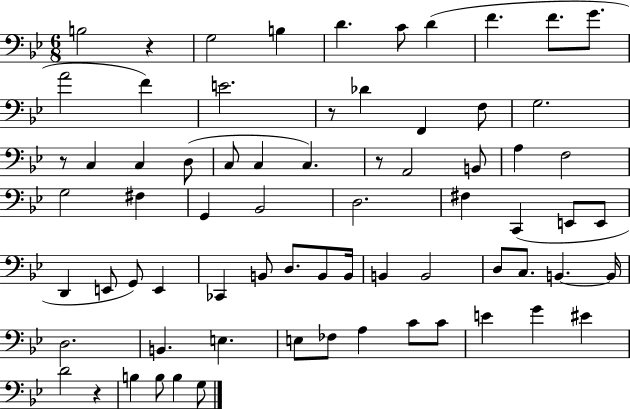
B3/h R/q G3/h B3/q D4/q. C4/e D4/q F4/q. F4/e. G4/e. A4/h F4/q E4/h. R/e Db4/q F2/q F3/e G3/h. R/e C3/q C3/q D3/e C3/e C3/q C3/q. R/e A2/h B2/e A3/q F3/h G3/h F#3/q G2/q Bb2/h D3/h. F#3/q C2/q E2/e E2/e D2/q E2/e G2/e E2/q Cb2/q B2/e D3/e. B2/e B2/s B2/q B2/h D3/e C3/e. B2/q. B2/s D3/h. B2/q. E3/q. E3/e Fb3/e A3/q C4/e C4/e E4/q G4/q E#4/q D4/h R/q B3/q B3/e B3/q G3/e